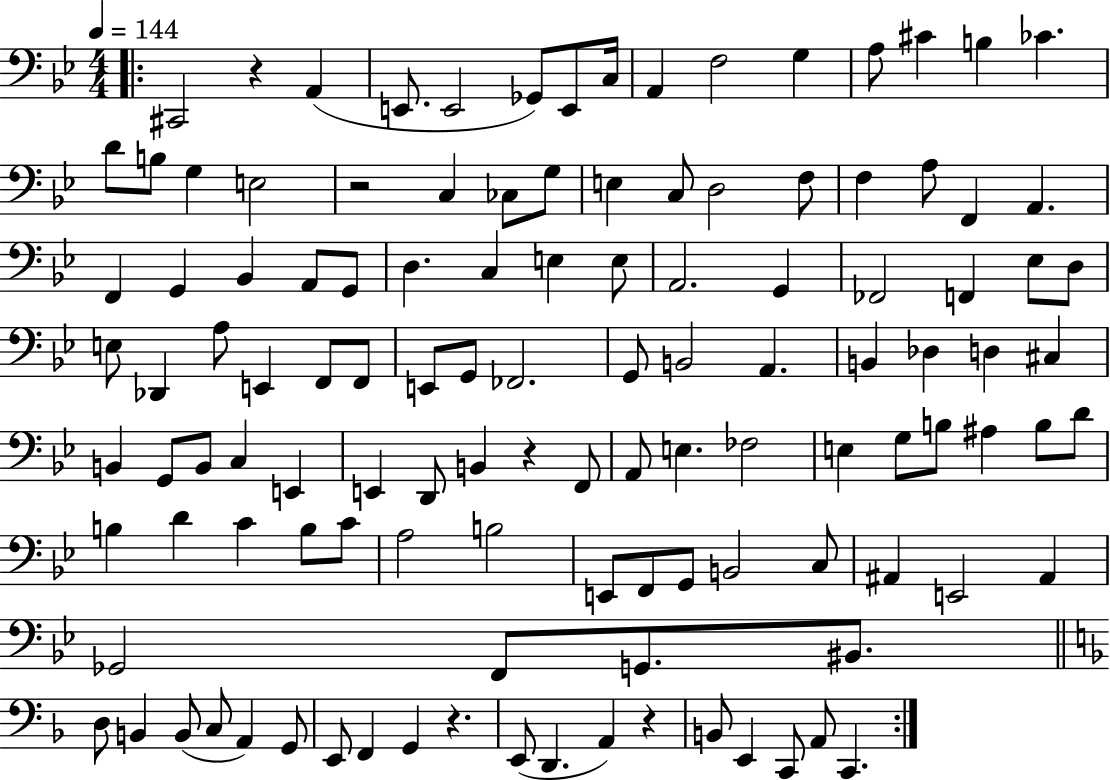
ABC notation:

X:1
T:
M:4/4
L:1/8
Q:1/4=144
K:Bb clef=bass
|: ^C,,4 z2 (A,,2 | =E,,3/2 =E,,4 _G,,) =E,, C,/2 | A,,2 F,4 G,2 | A, ^C2 =B,2 _C3 |
D =B, G,2 =E,4 | z4 C,2 _C, G, | =E,2 C, D,4 F, | F,2 A, F,,2 A,,3 |
F,,2 G,,2 B,,2 A,, G,, | D,3 C,2 =E,2 =E, | A,,6 G,,2 | _F,,4 =F,,2 E, D, |
=E, _D,,2 A, =E,,2 F,, F,, | =E,, G,, _F,,6 | G,, =B,,4 A,,3 | =B,,2 _D,2 =D,2 ^C,2 |
=B,,2 G,, =B,, C,2 =E,,2 | =E,,2 D,, =B,,2 z2 F,, | A,, =E,3 _F,4 | =E,2 G, =B, ^A,2 =B, D |
=B,2 D2 C2 =B, C | A,4 =B,4 | =E,, F,, G,, =B,,4 C, | ^A,,2 =E,,4 ^A,,2 |
_G,,4 F,, =G,,3/2 ^B,,3/2 ||
K:F clef=bass
D, =B,,2 (=B,, C, A,,2) G,, | E,, F,,2 G,,2 z3 | (E,, D,,3 A,,2) z2 | =B,, E,,2 C,, A,, C,,3 :|